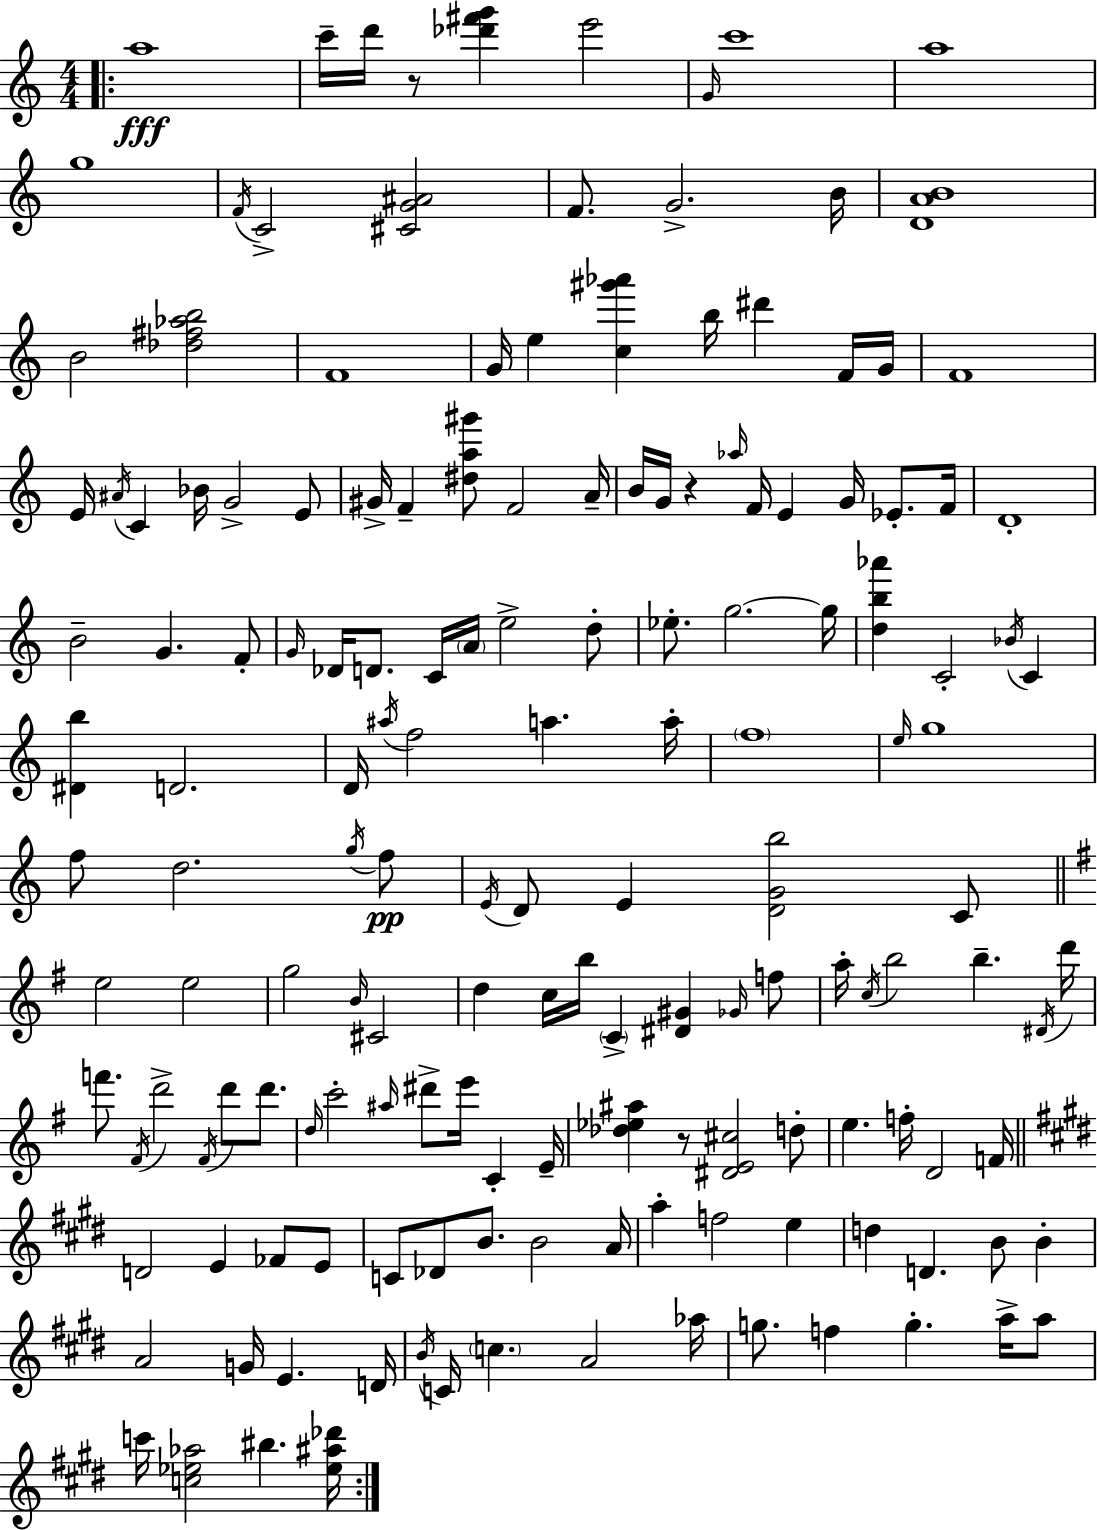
A5/w C6/s D6/s R/e [Db6,F#6,G6]/q E6/h {G4/s} C6/w A5/w G5/w {F4/s} C4/h [C#4,G4,A#4]/h F4/e. G4/h. B4/s [D4,A4,B4]/w B4/h [Db5,F#5,Ab5,B5]/h F4/w G4/s E5/q [C5,G#6,Ab6]/q B5/s D#6/q F4/s G4/s F4/w E4/s {A#4/s} C4/q Bb4/s G4/h E4/e G#4/s F4/q [D#5,A5,G#6]/e F4/h A4/s B4/s G4/s R/q {Ab5/s} F4/s E4/q G4/s Eb4/e. F4/s D4/w B4/h G4/q. F4/e {G4/s} Db4/s D4/e. C4/s A4/s E5/h D5/e Eb5/e. G5/h. G5/s [D5,B5,Ab6]/q C4/h {Bb4/s} C4/q [D#4,B5]/q D4/h. D4/s {A#5/s} F5/h A5/q. A5/s F5/w {E5/s} G5/w F5/e D5/h. {G5/s} F5/e {E4/s} D4/e E4/q [D4,G4,B5]/h C4/e E5/h E5/h G5/h {B4/s} C#4/h D5/q C5/s B5/s C4/q [D#4,G#4]/q {Gb4/s} F5/e A5/s {C5/s} B5/h B5/q. {D#4/s} D6/s F6/e. {F#4/s} D6/h {F#4/s} D6/e D6/e. {D5/s} C6/h {A#5/s} D#6/e E6/s C4/q E4/s [Db5,Eb5,A#5]/q R/e [D#4,E4,C#5]/h D5/e E5/q. F5/s D4/h F4/s D4/h E4/q Fb4/e E4/e C4/e Db4/e B4/e. B4/h A4/s A5/q F5/h E5/q D5/q D4/q. B4/e B4/q A4/h G4/s E4/q. D4/s {B4/s} C4/s C5/q. A4/h Ab5/s G5/e. F5/q G5/q. A5/s A5/e C6/s [C5,Eb5,Ab5]/h B#5/q. [Eb5,A#5,Db6]/s